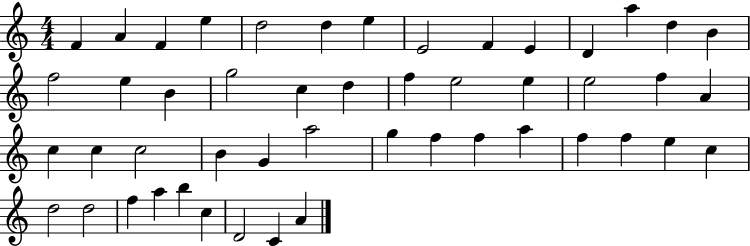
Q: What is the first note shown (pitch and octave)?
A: F4